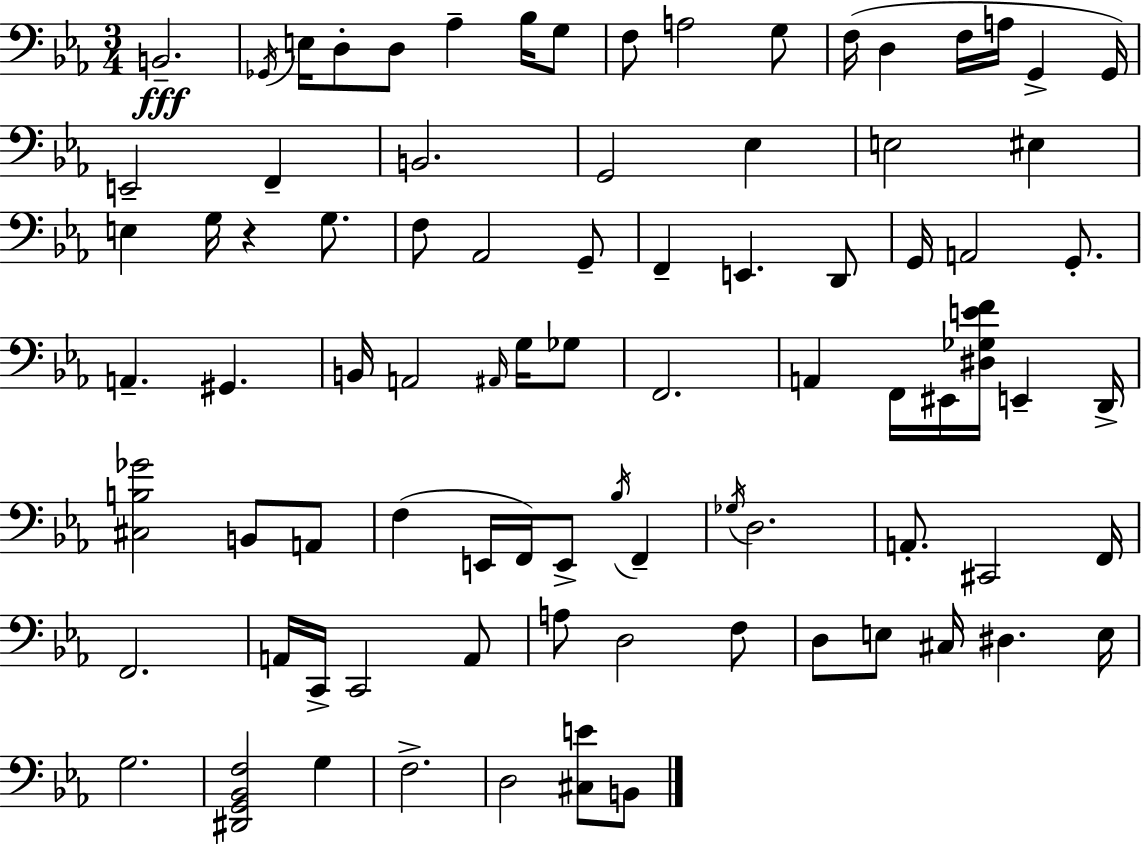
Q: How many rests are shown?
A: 1